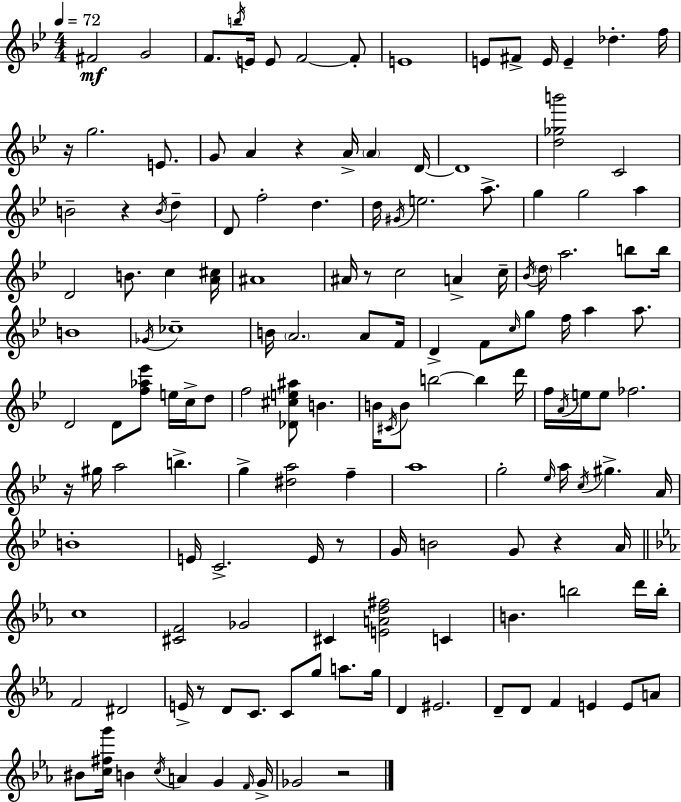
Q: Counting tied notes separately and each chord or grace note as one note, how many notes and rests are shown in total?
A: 152